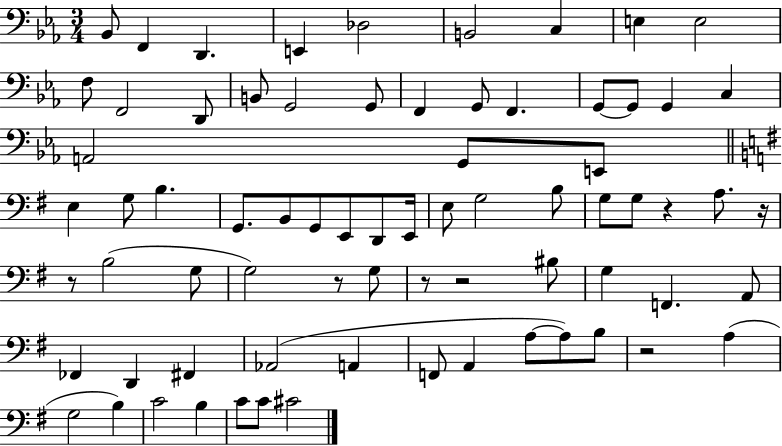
X:1
T:
M:3/4
L:1/8
K:Eb clef=bass
B,, F,,2 D,,3 | =E,,2 _D,4 | =B,,4 C,2 | =E,2 =E,4 |
F, F,,4 D,, | =B,, G,,4 G,, | F,,2 G,, F,,3 | G,,- G,, G,,2 C,2 |
=A,,4 G,, =E,, ||
K:G clef=bass
E,2 G, B,3 | G,,3/2 B,, G,, E,, D,, E,,/2 | E, G,4 B, | G, G, z2 A,3/2 z/2 |
z (B,4 G, | G,4) z G, | z z4 ^B, | G,2 =F,,3 A,, |
_F,,2 D,,2 ^F,,2 | (_A,,4 =A,,2 | =F,, A,,2 A,- A,) B, | z4 (A,2 |
G,4 B,2) | C4 B,2 | C C ^C4 |]